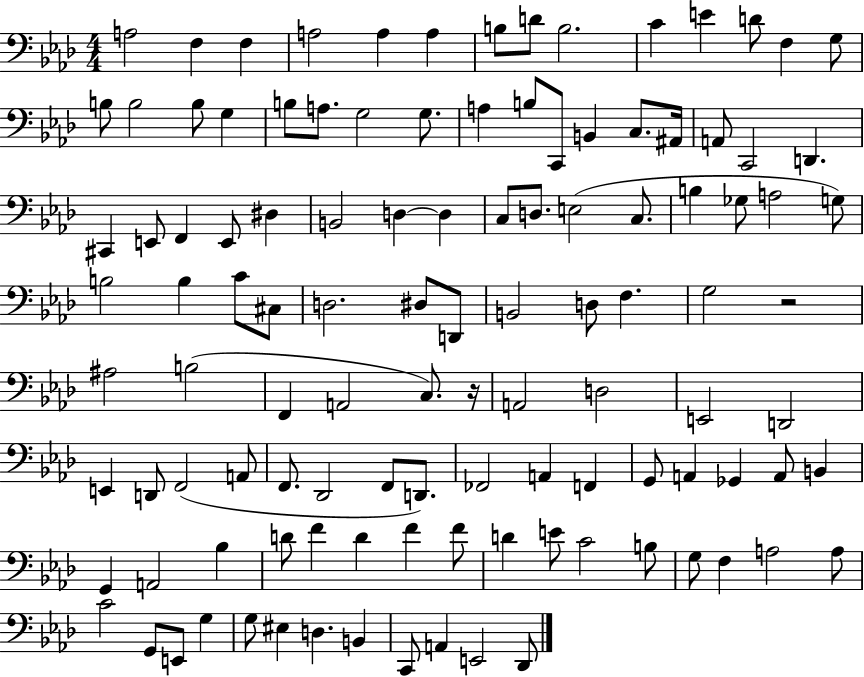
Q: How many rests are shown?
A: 2